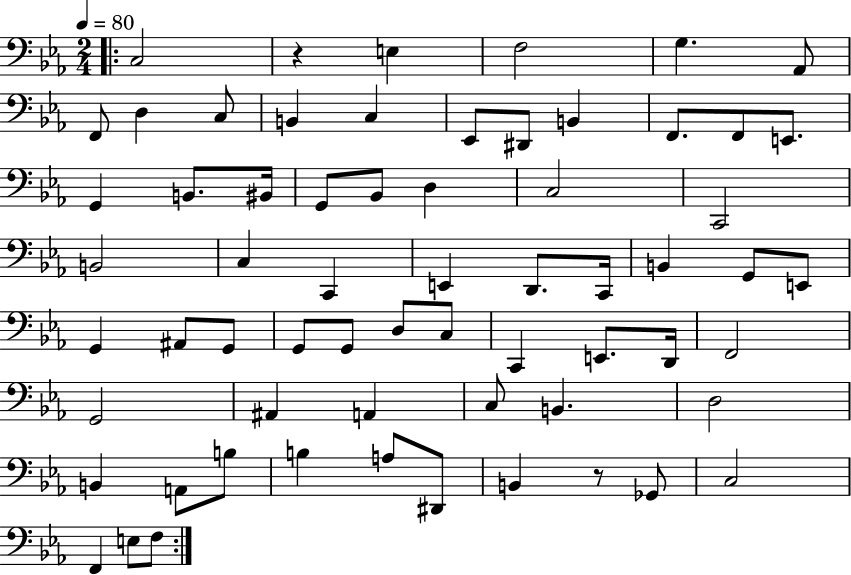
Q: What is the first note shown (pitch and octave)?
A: C3